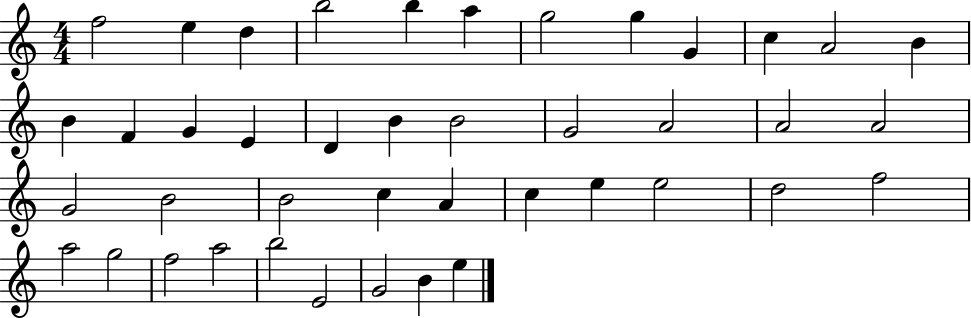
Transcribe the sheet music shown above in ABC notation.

X:1
T:
M:4/4
L:1/8
K:C
f4 e2 d2 | b4 b2 a2 | g4 g2 G2 | c2 A4 B2 |
B2 F2 G2 E2 | D2 B2 B4 | G4 A4 | A4 A4 |
G4 B4 | B4 c2 A2 | c2 e2 e4 | d4 f4 |
a4 g4 | f4 a4 | b4 E4 | G4 B2 e2 |]